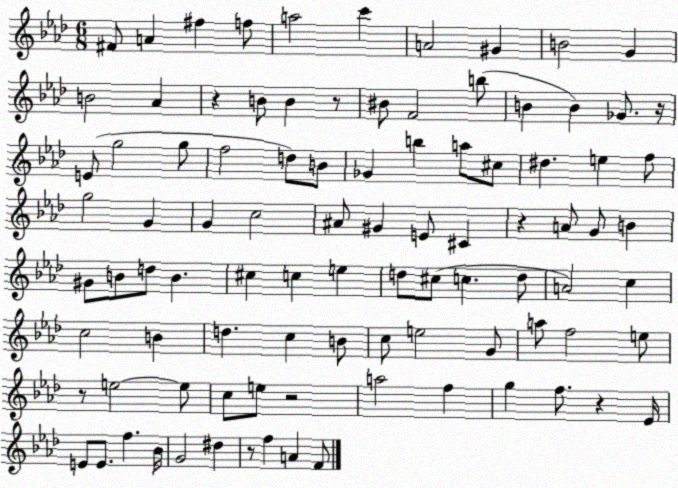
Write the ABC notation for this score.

X:1
T:
M:6/8
L:1/8
K:Ab
^F =A2 ^f2 =f | =a4 c'2 | =A4 ^G2 | =B4 G2 |
=B4 A2 | z2 =B =B2 z | ^B F4 (=b | =B2 =B2) _G3/2 z/2 |
(=E g4 g | f4 =d) =B | _G2 =b2 =a ^c | ^d3 =e2 f |
g4 G2 | G2 c4 | ^A ^G2 =E ^C2 | z2 =A G =B2 |
^G =B =d =B3 | ^c2 =c2 =e2 | =d (^c =c3 =d | =A4) c2 |
c4 =B2 | =d3 c2 =B | c =e4 G | =a f4 =e |
z =e4- =e | c =e z4 | =a4 f2 | g2 f3/2 z2 E/2 |
=E =E3/2 f3 B/2 | G4 ^d2 | z f2 =A2 F |]